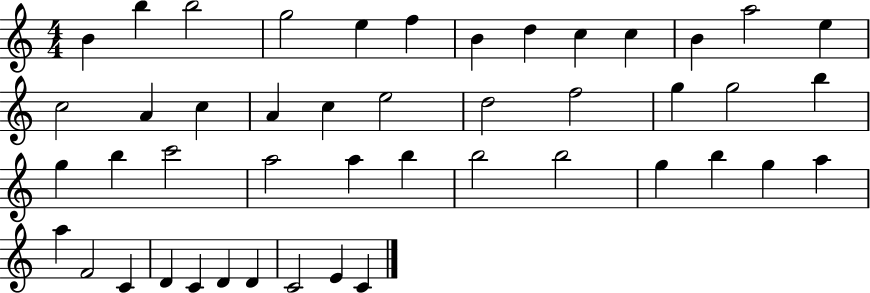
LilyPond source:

{
  \clef treble
  \numericTimeSignature
  \time 4/4
  \key c \major
  b'4 b''4 b''2 | g''2 e''4 f''4 | b'4 d''4 c''4 c''4 | b'4 a''2 e''4 | \break c''2 a'4 c''4 | a'4 c''4 e''2 | d''2 f''2 | g''4 g''2 b''4 | \break g''4 b''4 c'''2 | a''2 a''4 b''4 | b''2 b''2 | g''4 b''4 g''4 a''4 | \break a''4 f'2 c'4 | d'4 c'4 d'4 d'4 | c'2 e'4 c'4 | \bar "|."
}